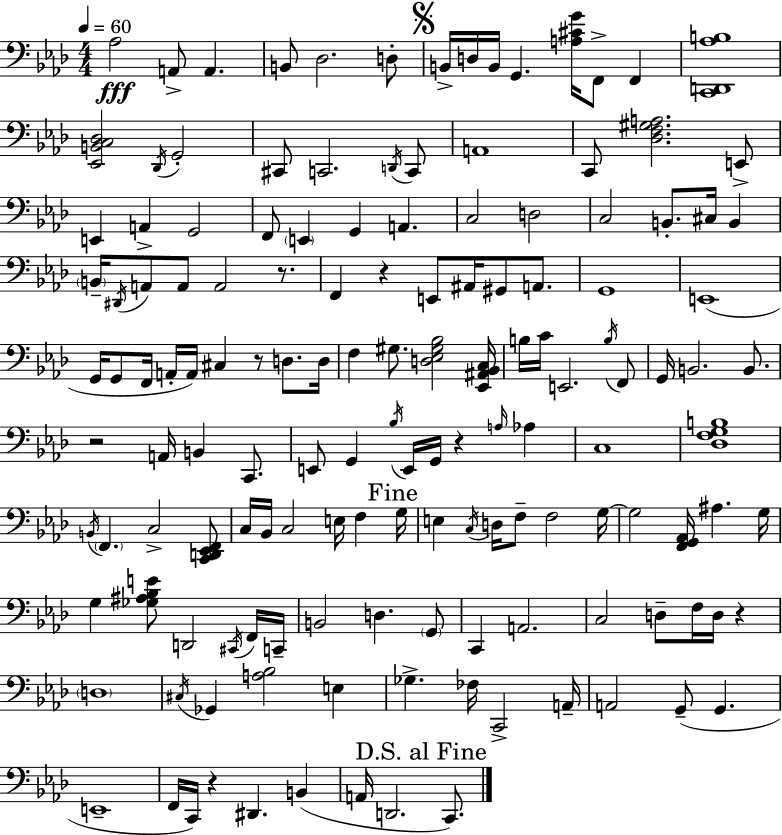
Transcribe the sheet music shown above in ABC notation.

X:1
T:
M:4/4
L:1/8
Q:1/4=60
K:Ab clef=bass
!fff!A,4 !accent!=A,, =A,,3 | =B,, D,6 .=D, !segno!| !accent!=B,,/2 =D,/2 =B,,/2 G,,3 [=A,^CG]/2 !accent!F,, F,,2 | [C,,=D,,A,=B,]8 |
[E,,=B,,C,D,]4 {/D,,/2} .G,,4 | ^C,, =C,,6 {/=D,,/2} =C,, | =A,,8 | C,, [D,F,^G,=A,]6 !accent!=E,, |
=E,,2 !accent!=A,,2 G,,4 | F,, =E,,2 G,,2 =A,,3 | C,4 =D,4 | C,4 .=B,,3/2 ^C,/2 =B,,2 |
!tenuto!=B,,/2 {/^D,,/2} =A,, =A,, =A,,4 z3/2 | F,,2 z2 =E,, ^A,,/2 ^G,, =A,,3/2 | G,,8 | (=E,,8 |
G,,/2 G,, F,,/2 .=A,,/2 =A,,/2) ^C,2 z =D,3/2 =D,/2 | F,2 ^G,3/2 [=D,E,^G,B,]4 [E,,^A,,B,,C,]/2 | =B,/2 C/2 =E,,6 {/=B,/2} F,, | G,,/2 =B,,6 =B,,3/2 |
z4 =A,,/2 =B,,2 C,,3/2 | =E,, G,,2 {/B,/2} =E,,/2 G,,/2 z2 {=A,/2} _A,2 | C,8 | [D,F,G,=B,]8 |
{/=B,,/2} F,,3 !accent!C,4 [C,,=D,,E,,F,,] | C,/2 B,,/2 C,4 =E,/2 F,2 G,/2 "^Fine"| =E,2 {/C,/2} =D,/2 !tenuto!F, F,4 G,/2- | G,4 [F,,G,,A,,]/2 ^A,3 G,/2 |
G,2 [_G,^A,B,=E] =D,,4 {/^C,,/2} F,,/2 !tenuto!=C,,/2 | =B,,4 =D,3 G,, | C,,2 =A,,6 | C,4 !tenuto!=D, F,/2 =D,/2 z2 |
=D,8 | {/^C,/2} _G,,2 [=A,B,]4 =E,2 | !accent!_G,3 _F,/2 !accent!C,,4 !tenuto!=A,,/2 | =A,,4 (!tenuto!G,, G,,3 |
!tenuto!=E,,8 | F,,/2 C,,/2) z2 ^D,,3 (=B,,2 | =A,,/2 =D,,6 C,,3/2) "^D.S. al Fine"|]